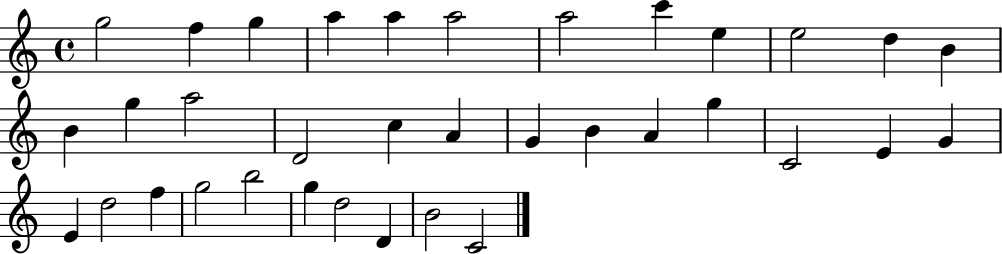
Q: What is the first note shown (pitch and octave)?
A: G5